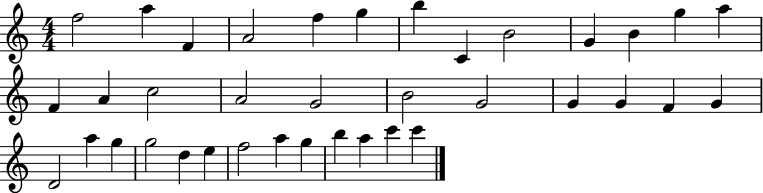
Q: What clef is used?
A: treble